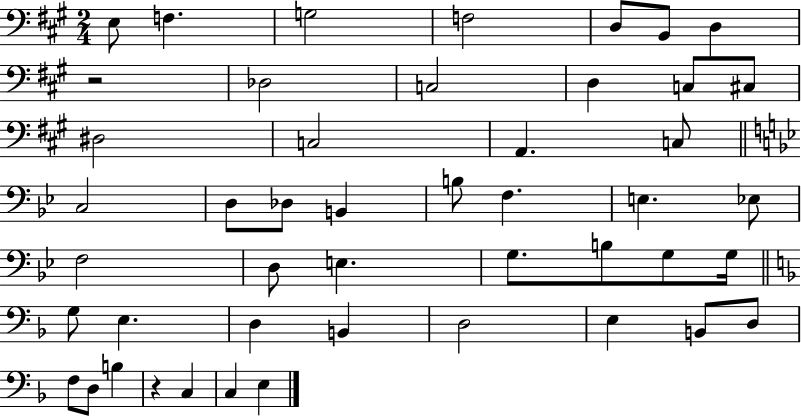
{
  \clef bass
  \numericTimeSignature
  \time 2/4
  \key a \major
  e8 f4. | g2 | f2 | d8 b,8 d4 | \break r2 | des2 | c2 | d4 c8 cis8 | \break dis2 | c2 | a,4. c8 | \bar "||" \break \key bes \major c2 | d8 des8 b,4 | b8 f4. | e4. ees8 | \break f2 | d8 e4. | g8. b8 g8 g16 | \bar "||" \break \key f \major g8 e4. | d4 b,4 | d2 | e4 b,8 d8 | \break f8 d8 b4 | r4 c4 | c4 e4 | \bar "|."
}